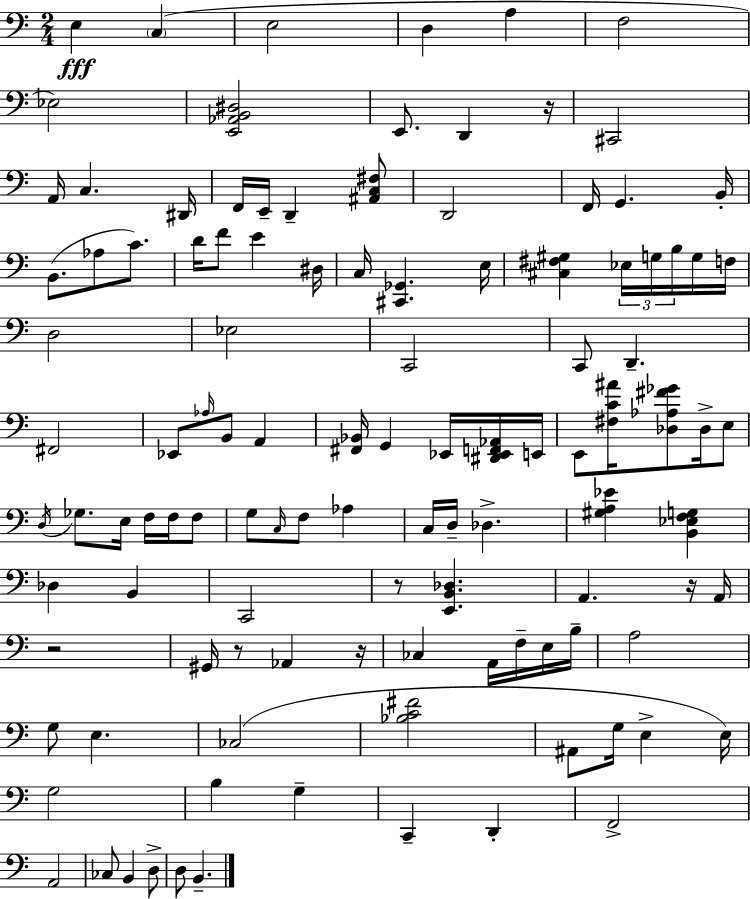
{
  \clef bass
  \numericTimeSignature
  \time 2/4
  \key a \minor
  e4\fff \parenthesize c4( | e2 | d4 a4 | f2 | \break ees2) | <e, aes, b, dis>2 | e,8. d,4 r16 | cis,2 | \break a,16 c4. dis,16 | f,16 e,16-- d,4-- <ais, c fis>8 | d,2 | f,16 g,4. b,16-. | \break b,8.( aes8 c'8.) | d'16 f'8 e'4 dis16 | c16 <cis, ges,>4. e16 | <cis fis gis>4 \tuplet 3/2 { ees16 g16 b16 } g16 f16 | \break d2 | ees2 | c,2 | c,8 d,4.-- | \break fis,2 | ees,8 \grace { aes16 } b,8 a,4 | <fis, bes,>16 g,4 ees,16 <dis, ees, f, aes,>16 e,16 | e,8 <fis c' ais'>16 <des aes fis' ges'>8 des16-> e8 | \break \acciaccatura { d16 } ges8. e16 f16 f16 f8 | g8 \grace { c16 } f8 aes4 | c16 d16-- des4.-> | <gis a ees'>4 <b, ees f g>4 | \break des4 b,4 | c,2 | r8 <e, b, des>4. | a,4. r16 a,16 | \break r2 | gis,16 r8 aes,4 r16 | ces4 a,16 f16-- e16 b16-- | a2 | \break g8 e4. | ces2( | <bes c' fis'>2 | ais,8 g16 e4-> e16) | \break g2 | b4 g4-- | c,4-- d,4-. | f,2-> | \break a,2 | ces8 b,4 d8-> | d8 b,4.-- | \bar "|."
}